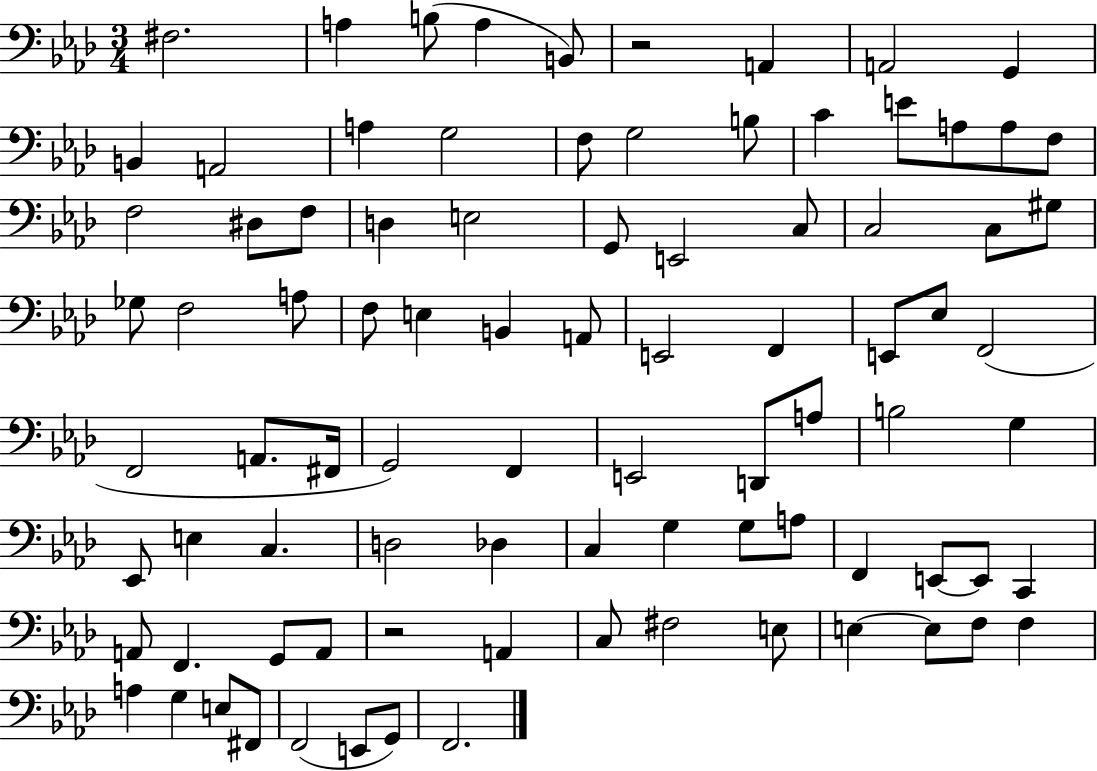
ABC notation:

X:1
T:
M:3/4
L:1/8
K:Ab clef=bass
^F,6 | =A,2 (=B, =A,2 =B,,) | z4 =A,,2 | =A,,4 G,,2 |
=B,,2 =A,,4 | =A,2 G,4 | F, G,4 =B, | C2 =E =A, =A, F, |
F,4 ^D, F, | =D,2 =E,4 | G,, =E,,4 C, | C,4 C, ^G, |
_G, F,4 =A, | F, =E,2 =B,,2 =A,, | =E,,4 F,,2 | =E,, _E, (F,,4 |
F,,4 =A,,3/2 ^F,,/2 | G,,4) F,,2 | =E,,4 =D,, =A, | =B,4 G,2 |
E,, =E,2 C,3 | =D,4 _D,2 | C,2 G,2 G, =A, | F,,2 =E,,- =E,, C,,2 |
=A,, F,,3 G,, =A,, | z4 =A,,2 | C, ^F,4 =E, | =E,2- =E, F, F,2 |
=A,2 G,2 =E, ^F,, | (F,,4 =E,, G,,) | F,,6 |]